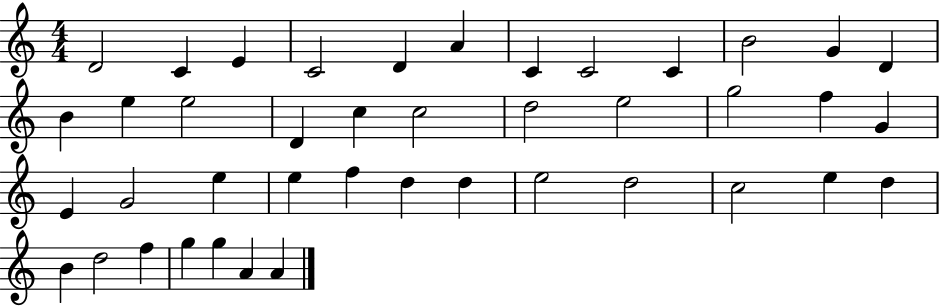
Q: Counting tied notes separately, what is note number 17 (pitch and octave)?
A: C5